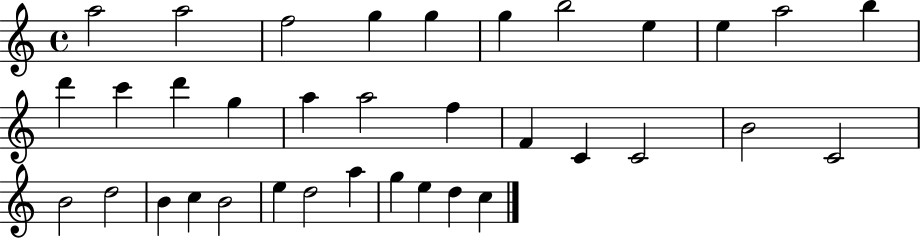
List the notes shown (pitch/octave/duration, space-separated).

A5/h A5/h F5/h G5/q G5/q G5/q B5/h E5/q E5/q A5/h B5/q D6/q C6/q D6/q G5/q A5/q A5/h F5/q F4/q C4/q C4/h B4/h C4/h B4/h D5/h B4/q C5/q B4/h E5/q D5/h A5/q G5/q E5/q D5/q C5/q